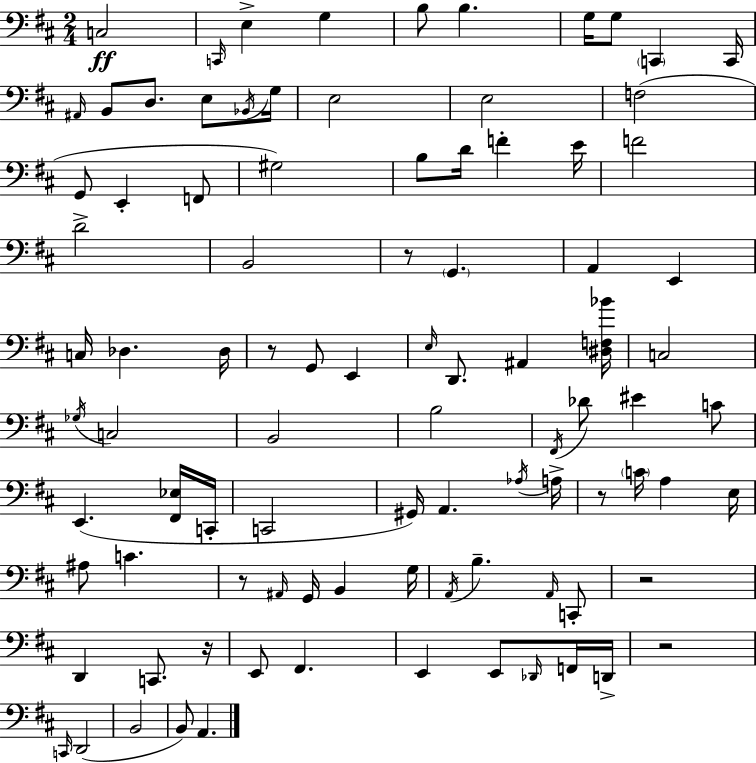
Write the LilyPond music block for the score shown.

{
  \clef bass
  \numericTimeSignature
  \time 2/4
  \key d \major
  c2\ff | \grace { c,16 } e4-> g4 | b8 b4. | g16 g8 \parenthesize c,4 c,16 | \break \grace { ais,16 } b,8 d8. e8 \acciaccatura { bes,16 } g16 | e2 | e2 | f2( | \break g,8 e,4-. f,8 | gis2) | b8 d'16 f'4-. e'16 | f'2 | \break d'2-> | b,2 | r8 \parenthesize g,4. | a,4 e,4 | \break c16 des4. des16 | r8 g,8 e,4 | \grace { e16 } d,8. ais,4 <dis f bes'>16 | c2 | \break \acciaccatura { ges16 } c2 | b,2 | b2 | \acciaccatura { fis,16 } des'8 eis'4 c'8 | \break e,4.( <fis, ees>16 c,16-. | c,2 | gis,16) a,4. \acciaccatura { aes16 } a16-> | r8 \parenthesize c'16 a4 e16 | \break ais8 c'4. | r8 \grace { ais,16 } g,16 b,4 g16 | \acciaccatura { a,16 } b4.-- \grace { a,16 } c,8-. | r2 | \break d,4 c,8. r16 | e,8 fis,4. | e,4 e,8 \grace { des,16 } f,16 d,16-> | r2 | \break \grace { c,16 } d,2( | b,2 | b,8) a,4. | \bar "|."
}